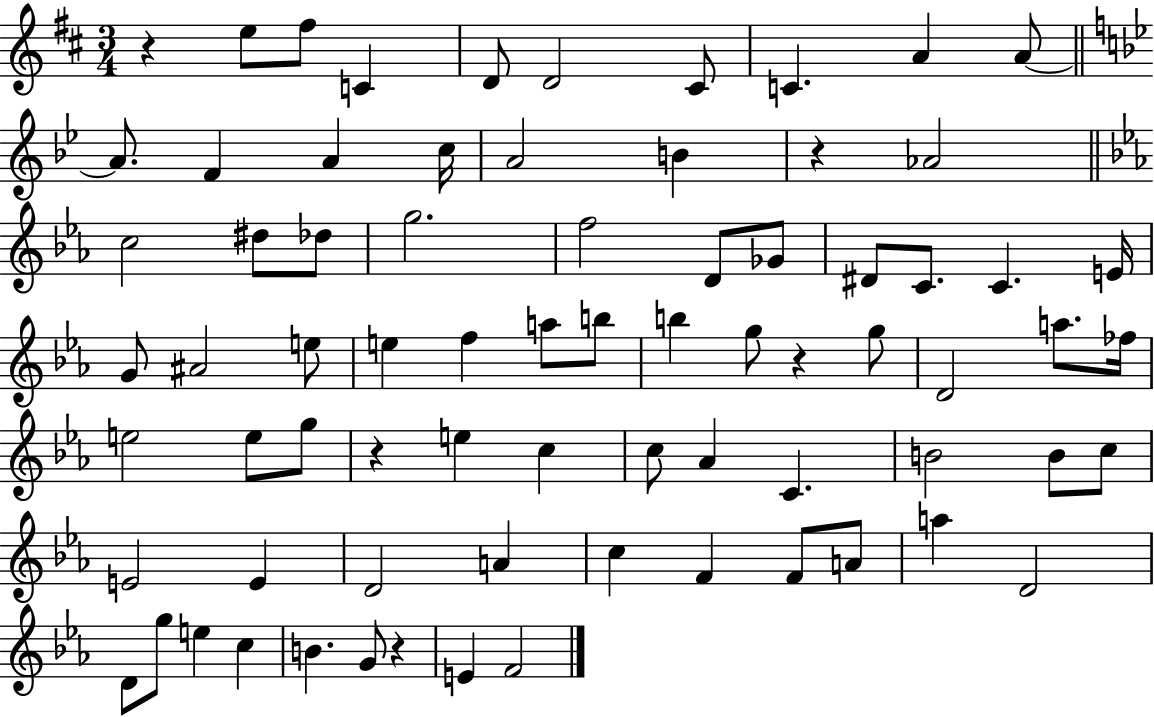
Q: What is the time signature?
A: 3/4